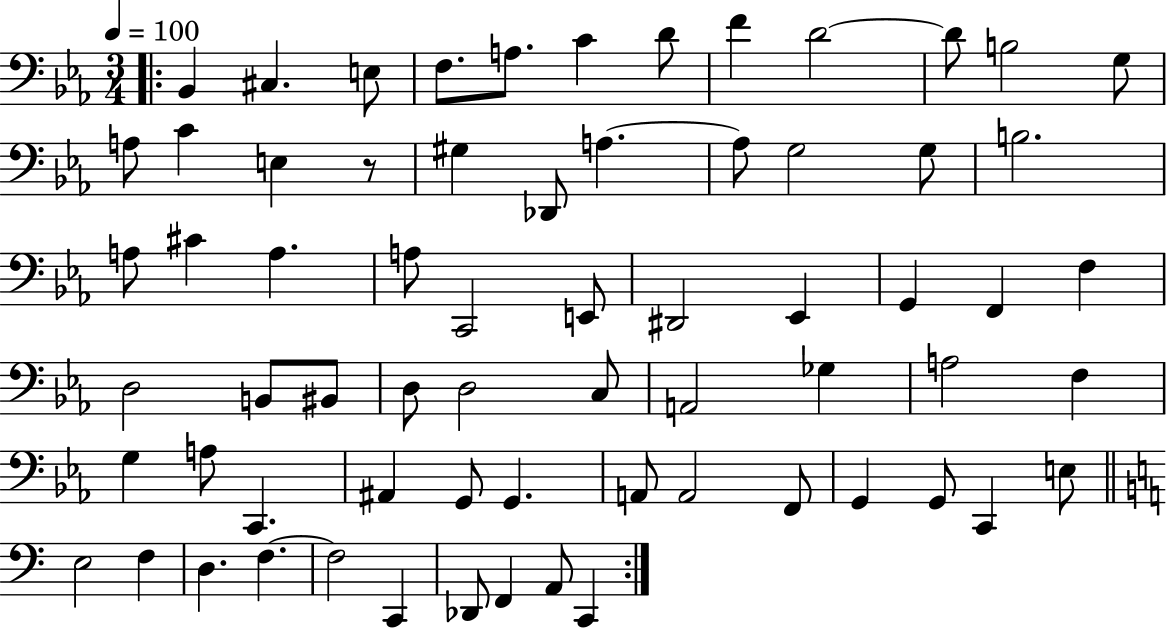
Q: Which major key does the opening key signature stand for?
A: Eb major